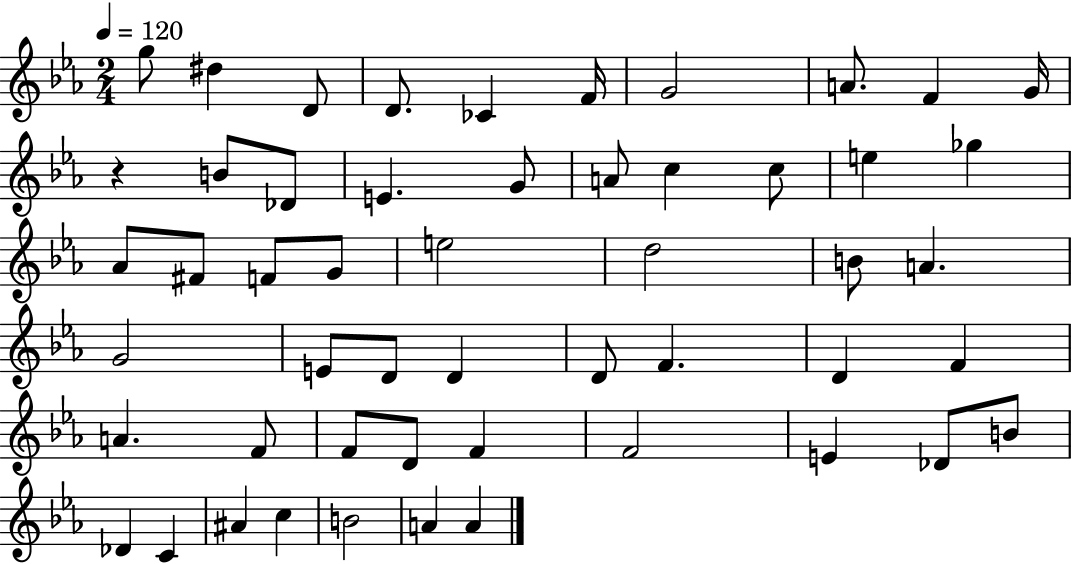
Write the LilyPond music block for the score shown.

{
  \clef treble
  \numericTimeSignature
  \time 2/4
  \key ees \major
  \tempo 4 = 120
  g''8 dis''4 d'8 | d'8. ces'4 f'16 | g'2 | a'8. f'4 g'16 | \break r4 b'8 des'8 | e'4. g'8 | a'8 c''4 c''8 | e''4 ges''4 | \break aes'8 fis'8 f'8 g'8 | e''2 | d''2 | b'8 a'4. | \break g'2 | e'8 d'8 d'4 | d'8 f'4. | d'4 f'4 | \break a'4. f'8 | f'8 d'8 f'4 | f'2 | e'4 des'8 b'8 | \break des'4 c'4 | ais'4 c''4 | b'2 | a'4 a'4 | \break \bar "|."
}